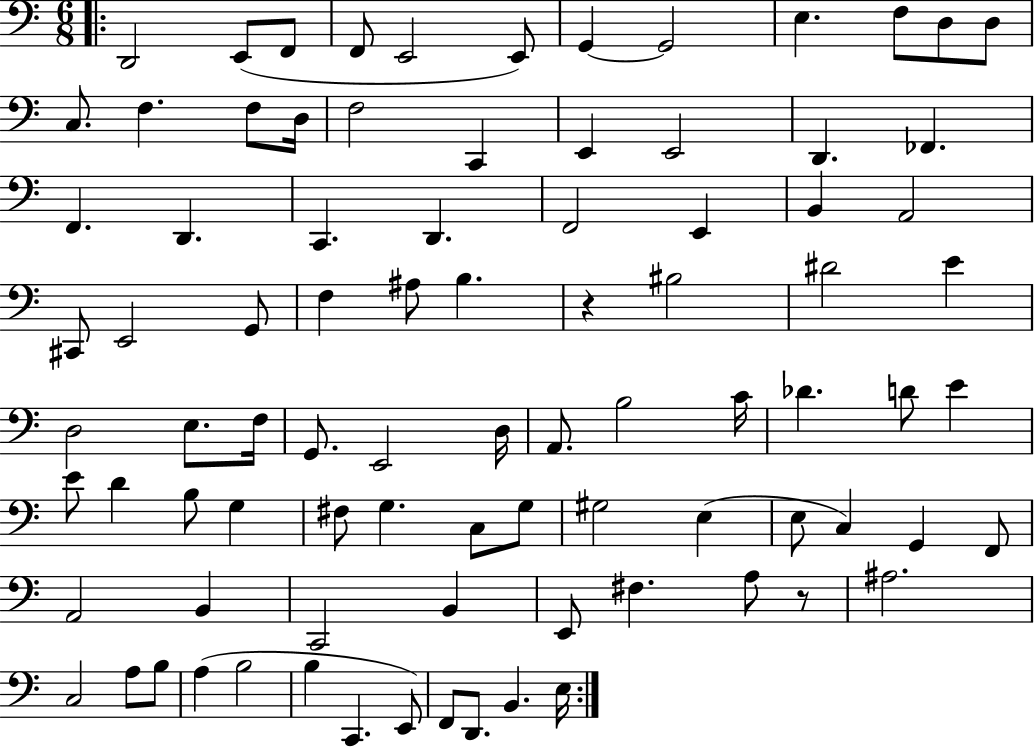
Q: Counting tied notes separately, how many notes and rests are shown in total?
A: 87